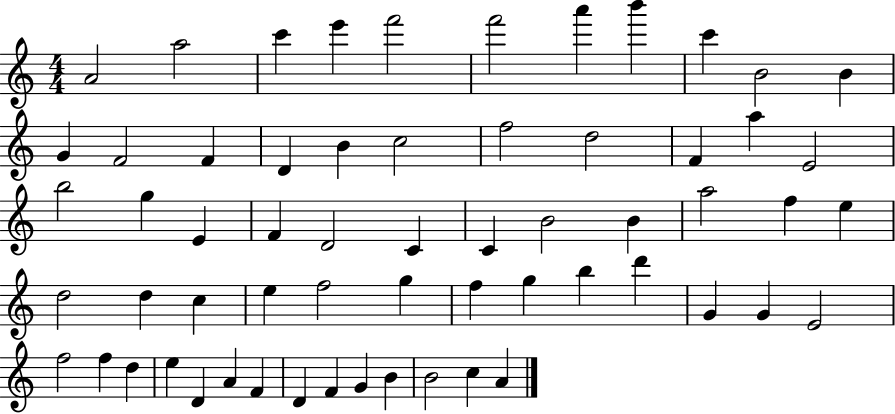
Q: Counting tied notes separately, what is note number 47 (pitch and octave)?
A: E4